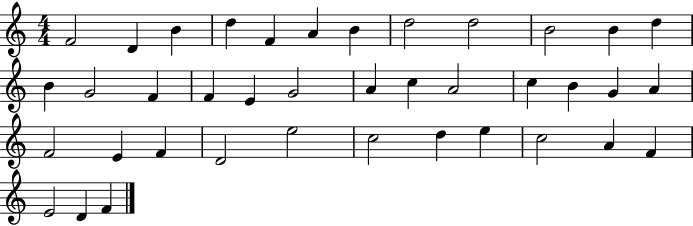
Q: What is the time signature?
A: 4/4